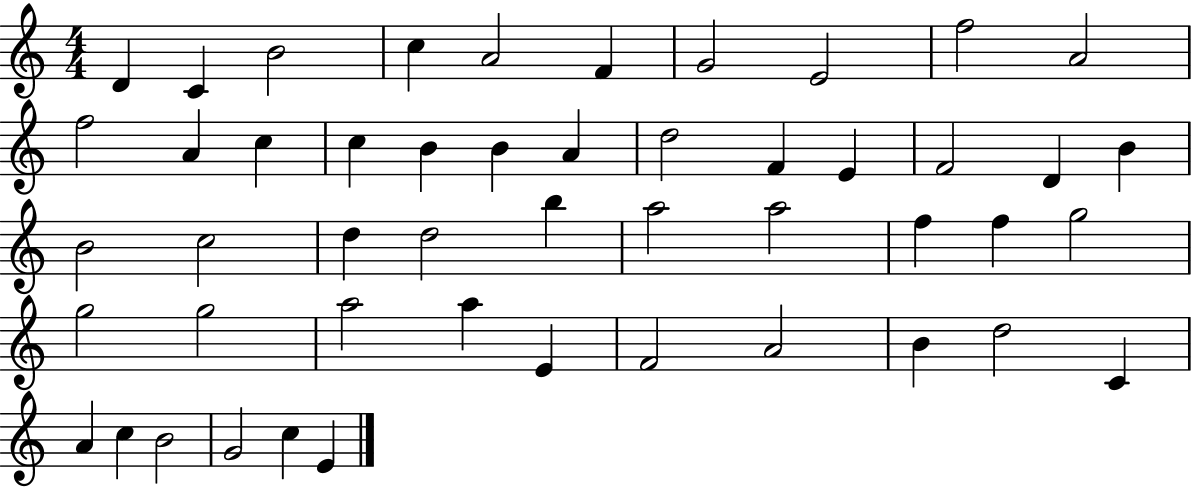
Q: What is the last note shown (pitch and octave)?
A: E4